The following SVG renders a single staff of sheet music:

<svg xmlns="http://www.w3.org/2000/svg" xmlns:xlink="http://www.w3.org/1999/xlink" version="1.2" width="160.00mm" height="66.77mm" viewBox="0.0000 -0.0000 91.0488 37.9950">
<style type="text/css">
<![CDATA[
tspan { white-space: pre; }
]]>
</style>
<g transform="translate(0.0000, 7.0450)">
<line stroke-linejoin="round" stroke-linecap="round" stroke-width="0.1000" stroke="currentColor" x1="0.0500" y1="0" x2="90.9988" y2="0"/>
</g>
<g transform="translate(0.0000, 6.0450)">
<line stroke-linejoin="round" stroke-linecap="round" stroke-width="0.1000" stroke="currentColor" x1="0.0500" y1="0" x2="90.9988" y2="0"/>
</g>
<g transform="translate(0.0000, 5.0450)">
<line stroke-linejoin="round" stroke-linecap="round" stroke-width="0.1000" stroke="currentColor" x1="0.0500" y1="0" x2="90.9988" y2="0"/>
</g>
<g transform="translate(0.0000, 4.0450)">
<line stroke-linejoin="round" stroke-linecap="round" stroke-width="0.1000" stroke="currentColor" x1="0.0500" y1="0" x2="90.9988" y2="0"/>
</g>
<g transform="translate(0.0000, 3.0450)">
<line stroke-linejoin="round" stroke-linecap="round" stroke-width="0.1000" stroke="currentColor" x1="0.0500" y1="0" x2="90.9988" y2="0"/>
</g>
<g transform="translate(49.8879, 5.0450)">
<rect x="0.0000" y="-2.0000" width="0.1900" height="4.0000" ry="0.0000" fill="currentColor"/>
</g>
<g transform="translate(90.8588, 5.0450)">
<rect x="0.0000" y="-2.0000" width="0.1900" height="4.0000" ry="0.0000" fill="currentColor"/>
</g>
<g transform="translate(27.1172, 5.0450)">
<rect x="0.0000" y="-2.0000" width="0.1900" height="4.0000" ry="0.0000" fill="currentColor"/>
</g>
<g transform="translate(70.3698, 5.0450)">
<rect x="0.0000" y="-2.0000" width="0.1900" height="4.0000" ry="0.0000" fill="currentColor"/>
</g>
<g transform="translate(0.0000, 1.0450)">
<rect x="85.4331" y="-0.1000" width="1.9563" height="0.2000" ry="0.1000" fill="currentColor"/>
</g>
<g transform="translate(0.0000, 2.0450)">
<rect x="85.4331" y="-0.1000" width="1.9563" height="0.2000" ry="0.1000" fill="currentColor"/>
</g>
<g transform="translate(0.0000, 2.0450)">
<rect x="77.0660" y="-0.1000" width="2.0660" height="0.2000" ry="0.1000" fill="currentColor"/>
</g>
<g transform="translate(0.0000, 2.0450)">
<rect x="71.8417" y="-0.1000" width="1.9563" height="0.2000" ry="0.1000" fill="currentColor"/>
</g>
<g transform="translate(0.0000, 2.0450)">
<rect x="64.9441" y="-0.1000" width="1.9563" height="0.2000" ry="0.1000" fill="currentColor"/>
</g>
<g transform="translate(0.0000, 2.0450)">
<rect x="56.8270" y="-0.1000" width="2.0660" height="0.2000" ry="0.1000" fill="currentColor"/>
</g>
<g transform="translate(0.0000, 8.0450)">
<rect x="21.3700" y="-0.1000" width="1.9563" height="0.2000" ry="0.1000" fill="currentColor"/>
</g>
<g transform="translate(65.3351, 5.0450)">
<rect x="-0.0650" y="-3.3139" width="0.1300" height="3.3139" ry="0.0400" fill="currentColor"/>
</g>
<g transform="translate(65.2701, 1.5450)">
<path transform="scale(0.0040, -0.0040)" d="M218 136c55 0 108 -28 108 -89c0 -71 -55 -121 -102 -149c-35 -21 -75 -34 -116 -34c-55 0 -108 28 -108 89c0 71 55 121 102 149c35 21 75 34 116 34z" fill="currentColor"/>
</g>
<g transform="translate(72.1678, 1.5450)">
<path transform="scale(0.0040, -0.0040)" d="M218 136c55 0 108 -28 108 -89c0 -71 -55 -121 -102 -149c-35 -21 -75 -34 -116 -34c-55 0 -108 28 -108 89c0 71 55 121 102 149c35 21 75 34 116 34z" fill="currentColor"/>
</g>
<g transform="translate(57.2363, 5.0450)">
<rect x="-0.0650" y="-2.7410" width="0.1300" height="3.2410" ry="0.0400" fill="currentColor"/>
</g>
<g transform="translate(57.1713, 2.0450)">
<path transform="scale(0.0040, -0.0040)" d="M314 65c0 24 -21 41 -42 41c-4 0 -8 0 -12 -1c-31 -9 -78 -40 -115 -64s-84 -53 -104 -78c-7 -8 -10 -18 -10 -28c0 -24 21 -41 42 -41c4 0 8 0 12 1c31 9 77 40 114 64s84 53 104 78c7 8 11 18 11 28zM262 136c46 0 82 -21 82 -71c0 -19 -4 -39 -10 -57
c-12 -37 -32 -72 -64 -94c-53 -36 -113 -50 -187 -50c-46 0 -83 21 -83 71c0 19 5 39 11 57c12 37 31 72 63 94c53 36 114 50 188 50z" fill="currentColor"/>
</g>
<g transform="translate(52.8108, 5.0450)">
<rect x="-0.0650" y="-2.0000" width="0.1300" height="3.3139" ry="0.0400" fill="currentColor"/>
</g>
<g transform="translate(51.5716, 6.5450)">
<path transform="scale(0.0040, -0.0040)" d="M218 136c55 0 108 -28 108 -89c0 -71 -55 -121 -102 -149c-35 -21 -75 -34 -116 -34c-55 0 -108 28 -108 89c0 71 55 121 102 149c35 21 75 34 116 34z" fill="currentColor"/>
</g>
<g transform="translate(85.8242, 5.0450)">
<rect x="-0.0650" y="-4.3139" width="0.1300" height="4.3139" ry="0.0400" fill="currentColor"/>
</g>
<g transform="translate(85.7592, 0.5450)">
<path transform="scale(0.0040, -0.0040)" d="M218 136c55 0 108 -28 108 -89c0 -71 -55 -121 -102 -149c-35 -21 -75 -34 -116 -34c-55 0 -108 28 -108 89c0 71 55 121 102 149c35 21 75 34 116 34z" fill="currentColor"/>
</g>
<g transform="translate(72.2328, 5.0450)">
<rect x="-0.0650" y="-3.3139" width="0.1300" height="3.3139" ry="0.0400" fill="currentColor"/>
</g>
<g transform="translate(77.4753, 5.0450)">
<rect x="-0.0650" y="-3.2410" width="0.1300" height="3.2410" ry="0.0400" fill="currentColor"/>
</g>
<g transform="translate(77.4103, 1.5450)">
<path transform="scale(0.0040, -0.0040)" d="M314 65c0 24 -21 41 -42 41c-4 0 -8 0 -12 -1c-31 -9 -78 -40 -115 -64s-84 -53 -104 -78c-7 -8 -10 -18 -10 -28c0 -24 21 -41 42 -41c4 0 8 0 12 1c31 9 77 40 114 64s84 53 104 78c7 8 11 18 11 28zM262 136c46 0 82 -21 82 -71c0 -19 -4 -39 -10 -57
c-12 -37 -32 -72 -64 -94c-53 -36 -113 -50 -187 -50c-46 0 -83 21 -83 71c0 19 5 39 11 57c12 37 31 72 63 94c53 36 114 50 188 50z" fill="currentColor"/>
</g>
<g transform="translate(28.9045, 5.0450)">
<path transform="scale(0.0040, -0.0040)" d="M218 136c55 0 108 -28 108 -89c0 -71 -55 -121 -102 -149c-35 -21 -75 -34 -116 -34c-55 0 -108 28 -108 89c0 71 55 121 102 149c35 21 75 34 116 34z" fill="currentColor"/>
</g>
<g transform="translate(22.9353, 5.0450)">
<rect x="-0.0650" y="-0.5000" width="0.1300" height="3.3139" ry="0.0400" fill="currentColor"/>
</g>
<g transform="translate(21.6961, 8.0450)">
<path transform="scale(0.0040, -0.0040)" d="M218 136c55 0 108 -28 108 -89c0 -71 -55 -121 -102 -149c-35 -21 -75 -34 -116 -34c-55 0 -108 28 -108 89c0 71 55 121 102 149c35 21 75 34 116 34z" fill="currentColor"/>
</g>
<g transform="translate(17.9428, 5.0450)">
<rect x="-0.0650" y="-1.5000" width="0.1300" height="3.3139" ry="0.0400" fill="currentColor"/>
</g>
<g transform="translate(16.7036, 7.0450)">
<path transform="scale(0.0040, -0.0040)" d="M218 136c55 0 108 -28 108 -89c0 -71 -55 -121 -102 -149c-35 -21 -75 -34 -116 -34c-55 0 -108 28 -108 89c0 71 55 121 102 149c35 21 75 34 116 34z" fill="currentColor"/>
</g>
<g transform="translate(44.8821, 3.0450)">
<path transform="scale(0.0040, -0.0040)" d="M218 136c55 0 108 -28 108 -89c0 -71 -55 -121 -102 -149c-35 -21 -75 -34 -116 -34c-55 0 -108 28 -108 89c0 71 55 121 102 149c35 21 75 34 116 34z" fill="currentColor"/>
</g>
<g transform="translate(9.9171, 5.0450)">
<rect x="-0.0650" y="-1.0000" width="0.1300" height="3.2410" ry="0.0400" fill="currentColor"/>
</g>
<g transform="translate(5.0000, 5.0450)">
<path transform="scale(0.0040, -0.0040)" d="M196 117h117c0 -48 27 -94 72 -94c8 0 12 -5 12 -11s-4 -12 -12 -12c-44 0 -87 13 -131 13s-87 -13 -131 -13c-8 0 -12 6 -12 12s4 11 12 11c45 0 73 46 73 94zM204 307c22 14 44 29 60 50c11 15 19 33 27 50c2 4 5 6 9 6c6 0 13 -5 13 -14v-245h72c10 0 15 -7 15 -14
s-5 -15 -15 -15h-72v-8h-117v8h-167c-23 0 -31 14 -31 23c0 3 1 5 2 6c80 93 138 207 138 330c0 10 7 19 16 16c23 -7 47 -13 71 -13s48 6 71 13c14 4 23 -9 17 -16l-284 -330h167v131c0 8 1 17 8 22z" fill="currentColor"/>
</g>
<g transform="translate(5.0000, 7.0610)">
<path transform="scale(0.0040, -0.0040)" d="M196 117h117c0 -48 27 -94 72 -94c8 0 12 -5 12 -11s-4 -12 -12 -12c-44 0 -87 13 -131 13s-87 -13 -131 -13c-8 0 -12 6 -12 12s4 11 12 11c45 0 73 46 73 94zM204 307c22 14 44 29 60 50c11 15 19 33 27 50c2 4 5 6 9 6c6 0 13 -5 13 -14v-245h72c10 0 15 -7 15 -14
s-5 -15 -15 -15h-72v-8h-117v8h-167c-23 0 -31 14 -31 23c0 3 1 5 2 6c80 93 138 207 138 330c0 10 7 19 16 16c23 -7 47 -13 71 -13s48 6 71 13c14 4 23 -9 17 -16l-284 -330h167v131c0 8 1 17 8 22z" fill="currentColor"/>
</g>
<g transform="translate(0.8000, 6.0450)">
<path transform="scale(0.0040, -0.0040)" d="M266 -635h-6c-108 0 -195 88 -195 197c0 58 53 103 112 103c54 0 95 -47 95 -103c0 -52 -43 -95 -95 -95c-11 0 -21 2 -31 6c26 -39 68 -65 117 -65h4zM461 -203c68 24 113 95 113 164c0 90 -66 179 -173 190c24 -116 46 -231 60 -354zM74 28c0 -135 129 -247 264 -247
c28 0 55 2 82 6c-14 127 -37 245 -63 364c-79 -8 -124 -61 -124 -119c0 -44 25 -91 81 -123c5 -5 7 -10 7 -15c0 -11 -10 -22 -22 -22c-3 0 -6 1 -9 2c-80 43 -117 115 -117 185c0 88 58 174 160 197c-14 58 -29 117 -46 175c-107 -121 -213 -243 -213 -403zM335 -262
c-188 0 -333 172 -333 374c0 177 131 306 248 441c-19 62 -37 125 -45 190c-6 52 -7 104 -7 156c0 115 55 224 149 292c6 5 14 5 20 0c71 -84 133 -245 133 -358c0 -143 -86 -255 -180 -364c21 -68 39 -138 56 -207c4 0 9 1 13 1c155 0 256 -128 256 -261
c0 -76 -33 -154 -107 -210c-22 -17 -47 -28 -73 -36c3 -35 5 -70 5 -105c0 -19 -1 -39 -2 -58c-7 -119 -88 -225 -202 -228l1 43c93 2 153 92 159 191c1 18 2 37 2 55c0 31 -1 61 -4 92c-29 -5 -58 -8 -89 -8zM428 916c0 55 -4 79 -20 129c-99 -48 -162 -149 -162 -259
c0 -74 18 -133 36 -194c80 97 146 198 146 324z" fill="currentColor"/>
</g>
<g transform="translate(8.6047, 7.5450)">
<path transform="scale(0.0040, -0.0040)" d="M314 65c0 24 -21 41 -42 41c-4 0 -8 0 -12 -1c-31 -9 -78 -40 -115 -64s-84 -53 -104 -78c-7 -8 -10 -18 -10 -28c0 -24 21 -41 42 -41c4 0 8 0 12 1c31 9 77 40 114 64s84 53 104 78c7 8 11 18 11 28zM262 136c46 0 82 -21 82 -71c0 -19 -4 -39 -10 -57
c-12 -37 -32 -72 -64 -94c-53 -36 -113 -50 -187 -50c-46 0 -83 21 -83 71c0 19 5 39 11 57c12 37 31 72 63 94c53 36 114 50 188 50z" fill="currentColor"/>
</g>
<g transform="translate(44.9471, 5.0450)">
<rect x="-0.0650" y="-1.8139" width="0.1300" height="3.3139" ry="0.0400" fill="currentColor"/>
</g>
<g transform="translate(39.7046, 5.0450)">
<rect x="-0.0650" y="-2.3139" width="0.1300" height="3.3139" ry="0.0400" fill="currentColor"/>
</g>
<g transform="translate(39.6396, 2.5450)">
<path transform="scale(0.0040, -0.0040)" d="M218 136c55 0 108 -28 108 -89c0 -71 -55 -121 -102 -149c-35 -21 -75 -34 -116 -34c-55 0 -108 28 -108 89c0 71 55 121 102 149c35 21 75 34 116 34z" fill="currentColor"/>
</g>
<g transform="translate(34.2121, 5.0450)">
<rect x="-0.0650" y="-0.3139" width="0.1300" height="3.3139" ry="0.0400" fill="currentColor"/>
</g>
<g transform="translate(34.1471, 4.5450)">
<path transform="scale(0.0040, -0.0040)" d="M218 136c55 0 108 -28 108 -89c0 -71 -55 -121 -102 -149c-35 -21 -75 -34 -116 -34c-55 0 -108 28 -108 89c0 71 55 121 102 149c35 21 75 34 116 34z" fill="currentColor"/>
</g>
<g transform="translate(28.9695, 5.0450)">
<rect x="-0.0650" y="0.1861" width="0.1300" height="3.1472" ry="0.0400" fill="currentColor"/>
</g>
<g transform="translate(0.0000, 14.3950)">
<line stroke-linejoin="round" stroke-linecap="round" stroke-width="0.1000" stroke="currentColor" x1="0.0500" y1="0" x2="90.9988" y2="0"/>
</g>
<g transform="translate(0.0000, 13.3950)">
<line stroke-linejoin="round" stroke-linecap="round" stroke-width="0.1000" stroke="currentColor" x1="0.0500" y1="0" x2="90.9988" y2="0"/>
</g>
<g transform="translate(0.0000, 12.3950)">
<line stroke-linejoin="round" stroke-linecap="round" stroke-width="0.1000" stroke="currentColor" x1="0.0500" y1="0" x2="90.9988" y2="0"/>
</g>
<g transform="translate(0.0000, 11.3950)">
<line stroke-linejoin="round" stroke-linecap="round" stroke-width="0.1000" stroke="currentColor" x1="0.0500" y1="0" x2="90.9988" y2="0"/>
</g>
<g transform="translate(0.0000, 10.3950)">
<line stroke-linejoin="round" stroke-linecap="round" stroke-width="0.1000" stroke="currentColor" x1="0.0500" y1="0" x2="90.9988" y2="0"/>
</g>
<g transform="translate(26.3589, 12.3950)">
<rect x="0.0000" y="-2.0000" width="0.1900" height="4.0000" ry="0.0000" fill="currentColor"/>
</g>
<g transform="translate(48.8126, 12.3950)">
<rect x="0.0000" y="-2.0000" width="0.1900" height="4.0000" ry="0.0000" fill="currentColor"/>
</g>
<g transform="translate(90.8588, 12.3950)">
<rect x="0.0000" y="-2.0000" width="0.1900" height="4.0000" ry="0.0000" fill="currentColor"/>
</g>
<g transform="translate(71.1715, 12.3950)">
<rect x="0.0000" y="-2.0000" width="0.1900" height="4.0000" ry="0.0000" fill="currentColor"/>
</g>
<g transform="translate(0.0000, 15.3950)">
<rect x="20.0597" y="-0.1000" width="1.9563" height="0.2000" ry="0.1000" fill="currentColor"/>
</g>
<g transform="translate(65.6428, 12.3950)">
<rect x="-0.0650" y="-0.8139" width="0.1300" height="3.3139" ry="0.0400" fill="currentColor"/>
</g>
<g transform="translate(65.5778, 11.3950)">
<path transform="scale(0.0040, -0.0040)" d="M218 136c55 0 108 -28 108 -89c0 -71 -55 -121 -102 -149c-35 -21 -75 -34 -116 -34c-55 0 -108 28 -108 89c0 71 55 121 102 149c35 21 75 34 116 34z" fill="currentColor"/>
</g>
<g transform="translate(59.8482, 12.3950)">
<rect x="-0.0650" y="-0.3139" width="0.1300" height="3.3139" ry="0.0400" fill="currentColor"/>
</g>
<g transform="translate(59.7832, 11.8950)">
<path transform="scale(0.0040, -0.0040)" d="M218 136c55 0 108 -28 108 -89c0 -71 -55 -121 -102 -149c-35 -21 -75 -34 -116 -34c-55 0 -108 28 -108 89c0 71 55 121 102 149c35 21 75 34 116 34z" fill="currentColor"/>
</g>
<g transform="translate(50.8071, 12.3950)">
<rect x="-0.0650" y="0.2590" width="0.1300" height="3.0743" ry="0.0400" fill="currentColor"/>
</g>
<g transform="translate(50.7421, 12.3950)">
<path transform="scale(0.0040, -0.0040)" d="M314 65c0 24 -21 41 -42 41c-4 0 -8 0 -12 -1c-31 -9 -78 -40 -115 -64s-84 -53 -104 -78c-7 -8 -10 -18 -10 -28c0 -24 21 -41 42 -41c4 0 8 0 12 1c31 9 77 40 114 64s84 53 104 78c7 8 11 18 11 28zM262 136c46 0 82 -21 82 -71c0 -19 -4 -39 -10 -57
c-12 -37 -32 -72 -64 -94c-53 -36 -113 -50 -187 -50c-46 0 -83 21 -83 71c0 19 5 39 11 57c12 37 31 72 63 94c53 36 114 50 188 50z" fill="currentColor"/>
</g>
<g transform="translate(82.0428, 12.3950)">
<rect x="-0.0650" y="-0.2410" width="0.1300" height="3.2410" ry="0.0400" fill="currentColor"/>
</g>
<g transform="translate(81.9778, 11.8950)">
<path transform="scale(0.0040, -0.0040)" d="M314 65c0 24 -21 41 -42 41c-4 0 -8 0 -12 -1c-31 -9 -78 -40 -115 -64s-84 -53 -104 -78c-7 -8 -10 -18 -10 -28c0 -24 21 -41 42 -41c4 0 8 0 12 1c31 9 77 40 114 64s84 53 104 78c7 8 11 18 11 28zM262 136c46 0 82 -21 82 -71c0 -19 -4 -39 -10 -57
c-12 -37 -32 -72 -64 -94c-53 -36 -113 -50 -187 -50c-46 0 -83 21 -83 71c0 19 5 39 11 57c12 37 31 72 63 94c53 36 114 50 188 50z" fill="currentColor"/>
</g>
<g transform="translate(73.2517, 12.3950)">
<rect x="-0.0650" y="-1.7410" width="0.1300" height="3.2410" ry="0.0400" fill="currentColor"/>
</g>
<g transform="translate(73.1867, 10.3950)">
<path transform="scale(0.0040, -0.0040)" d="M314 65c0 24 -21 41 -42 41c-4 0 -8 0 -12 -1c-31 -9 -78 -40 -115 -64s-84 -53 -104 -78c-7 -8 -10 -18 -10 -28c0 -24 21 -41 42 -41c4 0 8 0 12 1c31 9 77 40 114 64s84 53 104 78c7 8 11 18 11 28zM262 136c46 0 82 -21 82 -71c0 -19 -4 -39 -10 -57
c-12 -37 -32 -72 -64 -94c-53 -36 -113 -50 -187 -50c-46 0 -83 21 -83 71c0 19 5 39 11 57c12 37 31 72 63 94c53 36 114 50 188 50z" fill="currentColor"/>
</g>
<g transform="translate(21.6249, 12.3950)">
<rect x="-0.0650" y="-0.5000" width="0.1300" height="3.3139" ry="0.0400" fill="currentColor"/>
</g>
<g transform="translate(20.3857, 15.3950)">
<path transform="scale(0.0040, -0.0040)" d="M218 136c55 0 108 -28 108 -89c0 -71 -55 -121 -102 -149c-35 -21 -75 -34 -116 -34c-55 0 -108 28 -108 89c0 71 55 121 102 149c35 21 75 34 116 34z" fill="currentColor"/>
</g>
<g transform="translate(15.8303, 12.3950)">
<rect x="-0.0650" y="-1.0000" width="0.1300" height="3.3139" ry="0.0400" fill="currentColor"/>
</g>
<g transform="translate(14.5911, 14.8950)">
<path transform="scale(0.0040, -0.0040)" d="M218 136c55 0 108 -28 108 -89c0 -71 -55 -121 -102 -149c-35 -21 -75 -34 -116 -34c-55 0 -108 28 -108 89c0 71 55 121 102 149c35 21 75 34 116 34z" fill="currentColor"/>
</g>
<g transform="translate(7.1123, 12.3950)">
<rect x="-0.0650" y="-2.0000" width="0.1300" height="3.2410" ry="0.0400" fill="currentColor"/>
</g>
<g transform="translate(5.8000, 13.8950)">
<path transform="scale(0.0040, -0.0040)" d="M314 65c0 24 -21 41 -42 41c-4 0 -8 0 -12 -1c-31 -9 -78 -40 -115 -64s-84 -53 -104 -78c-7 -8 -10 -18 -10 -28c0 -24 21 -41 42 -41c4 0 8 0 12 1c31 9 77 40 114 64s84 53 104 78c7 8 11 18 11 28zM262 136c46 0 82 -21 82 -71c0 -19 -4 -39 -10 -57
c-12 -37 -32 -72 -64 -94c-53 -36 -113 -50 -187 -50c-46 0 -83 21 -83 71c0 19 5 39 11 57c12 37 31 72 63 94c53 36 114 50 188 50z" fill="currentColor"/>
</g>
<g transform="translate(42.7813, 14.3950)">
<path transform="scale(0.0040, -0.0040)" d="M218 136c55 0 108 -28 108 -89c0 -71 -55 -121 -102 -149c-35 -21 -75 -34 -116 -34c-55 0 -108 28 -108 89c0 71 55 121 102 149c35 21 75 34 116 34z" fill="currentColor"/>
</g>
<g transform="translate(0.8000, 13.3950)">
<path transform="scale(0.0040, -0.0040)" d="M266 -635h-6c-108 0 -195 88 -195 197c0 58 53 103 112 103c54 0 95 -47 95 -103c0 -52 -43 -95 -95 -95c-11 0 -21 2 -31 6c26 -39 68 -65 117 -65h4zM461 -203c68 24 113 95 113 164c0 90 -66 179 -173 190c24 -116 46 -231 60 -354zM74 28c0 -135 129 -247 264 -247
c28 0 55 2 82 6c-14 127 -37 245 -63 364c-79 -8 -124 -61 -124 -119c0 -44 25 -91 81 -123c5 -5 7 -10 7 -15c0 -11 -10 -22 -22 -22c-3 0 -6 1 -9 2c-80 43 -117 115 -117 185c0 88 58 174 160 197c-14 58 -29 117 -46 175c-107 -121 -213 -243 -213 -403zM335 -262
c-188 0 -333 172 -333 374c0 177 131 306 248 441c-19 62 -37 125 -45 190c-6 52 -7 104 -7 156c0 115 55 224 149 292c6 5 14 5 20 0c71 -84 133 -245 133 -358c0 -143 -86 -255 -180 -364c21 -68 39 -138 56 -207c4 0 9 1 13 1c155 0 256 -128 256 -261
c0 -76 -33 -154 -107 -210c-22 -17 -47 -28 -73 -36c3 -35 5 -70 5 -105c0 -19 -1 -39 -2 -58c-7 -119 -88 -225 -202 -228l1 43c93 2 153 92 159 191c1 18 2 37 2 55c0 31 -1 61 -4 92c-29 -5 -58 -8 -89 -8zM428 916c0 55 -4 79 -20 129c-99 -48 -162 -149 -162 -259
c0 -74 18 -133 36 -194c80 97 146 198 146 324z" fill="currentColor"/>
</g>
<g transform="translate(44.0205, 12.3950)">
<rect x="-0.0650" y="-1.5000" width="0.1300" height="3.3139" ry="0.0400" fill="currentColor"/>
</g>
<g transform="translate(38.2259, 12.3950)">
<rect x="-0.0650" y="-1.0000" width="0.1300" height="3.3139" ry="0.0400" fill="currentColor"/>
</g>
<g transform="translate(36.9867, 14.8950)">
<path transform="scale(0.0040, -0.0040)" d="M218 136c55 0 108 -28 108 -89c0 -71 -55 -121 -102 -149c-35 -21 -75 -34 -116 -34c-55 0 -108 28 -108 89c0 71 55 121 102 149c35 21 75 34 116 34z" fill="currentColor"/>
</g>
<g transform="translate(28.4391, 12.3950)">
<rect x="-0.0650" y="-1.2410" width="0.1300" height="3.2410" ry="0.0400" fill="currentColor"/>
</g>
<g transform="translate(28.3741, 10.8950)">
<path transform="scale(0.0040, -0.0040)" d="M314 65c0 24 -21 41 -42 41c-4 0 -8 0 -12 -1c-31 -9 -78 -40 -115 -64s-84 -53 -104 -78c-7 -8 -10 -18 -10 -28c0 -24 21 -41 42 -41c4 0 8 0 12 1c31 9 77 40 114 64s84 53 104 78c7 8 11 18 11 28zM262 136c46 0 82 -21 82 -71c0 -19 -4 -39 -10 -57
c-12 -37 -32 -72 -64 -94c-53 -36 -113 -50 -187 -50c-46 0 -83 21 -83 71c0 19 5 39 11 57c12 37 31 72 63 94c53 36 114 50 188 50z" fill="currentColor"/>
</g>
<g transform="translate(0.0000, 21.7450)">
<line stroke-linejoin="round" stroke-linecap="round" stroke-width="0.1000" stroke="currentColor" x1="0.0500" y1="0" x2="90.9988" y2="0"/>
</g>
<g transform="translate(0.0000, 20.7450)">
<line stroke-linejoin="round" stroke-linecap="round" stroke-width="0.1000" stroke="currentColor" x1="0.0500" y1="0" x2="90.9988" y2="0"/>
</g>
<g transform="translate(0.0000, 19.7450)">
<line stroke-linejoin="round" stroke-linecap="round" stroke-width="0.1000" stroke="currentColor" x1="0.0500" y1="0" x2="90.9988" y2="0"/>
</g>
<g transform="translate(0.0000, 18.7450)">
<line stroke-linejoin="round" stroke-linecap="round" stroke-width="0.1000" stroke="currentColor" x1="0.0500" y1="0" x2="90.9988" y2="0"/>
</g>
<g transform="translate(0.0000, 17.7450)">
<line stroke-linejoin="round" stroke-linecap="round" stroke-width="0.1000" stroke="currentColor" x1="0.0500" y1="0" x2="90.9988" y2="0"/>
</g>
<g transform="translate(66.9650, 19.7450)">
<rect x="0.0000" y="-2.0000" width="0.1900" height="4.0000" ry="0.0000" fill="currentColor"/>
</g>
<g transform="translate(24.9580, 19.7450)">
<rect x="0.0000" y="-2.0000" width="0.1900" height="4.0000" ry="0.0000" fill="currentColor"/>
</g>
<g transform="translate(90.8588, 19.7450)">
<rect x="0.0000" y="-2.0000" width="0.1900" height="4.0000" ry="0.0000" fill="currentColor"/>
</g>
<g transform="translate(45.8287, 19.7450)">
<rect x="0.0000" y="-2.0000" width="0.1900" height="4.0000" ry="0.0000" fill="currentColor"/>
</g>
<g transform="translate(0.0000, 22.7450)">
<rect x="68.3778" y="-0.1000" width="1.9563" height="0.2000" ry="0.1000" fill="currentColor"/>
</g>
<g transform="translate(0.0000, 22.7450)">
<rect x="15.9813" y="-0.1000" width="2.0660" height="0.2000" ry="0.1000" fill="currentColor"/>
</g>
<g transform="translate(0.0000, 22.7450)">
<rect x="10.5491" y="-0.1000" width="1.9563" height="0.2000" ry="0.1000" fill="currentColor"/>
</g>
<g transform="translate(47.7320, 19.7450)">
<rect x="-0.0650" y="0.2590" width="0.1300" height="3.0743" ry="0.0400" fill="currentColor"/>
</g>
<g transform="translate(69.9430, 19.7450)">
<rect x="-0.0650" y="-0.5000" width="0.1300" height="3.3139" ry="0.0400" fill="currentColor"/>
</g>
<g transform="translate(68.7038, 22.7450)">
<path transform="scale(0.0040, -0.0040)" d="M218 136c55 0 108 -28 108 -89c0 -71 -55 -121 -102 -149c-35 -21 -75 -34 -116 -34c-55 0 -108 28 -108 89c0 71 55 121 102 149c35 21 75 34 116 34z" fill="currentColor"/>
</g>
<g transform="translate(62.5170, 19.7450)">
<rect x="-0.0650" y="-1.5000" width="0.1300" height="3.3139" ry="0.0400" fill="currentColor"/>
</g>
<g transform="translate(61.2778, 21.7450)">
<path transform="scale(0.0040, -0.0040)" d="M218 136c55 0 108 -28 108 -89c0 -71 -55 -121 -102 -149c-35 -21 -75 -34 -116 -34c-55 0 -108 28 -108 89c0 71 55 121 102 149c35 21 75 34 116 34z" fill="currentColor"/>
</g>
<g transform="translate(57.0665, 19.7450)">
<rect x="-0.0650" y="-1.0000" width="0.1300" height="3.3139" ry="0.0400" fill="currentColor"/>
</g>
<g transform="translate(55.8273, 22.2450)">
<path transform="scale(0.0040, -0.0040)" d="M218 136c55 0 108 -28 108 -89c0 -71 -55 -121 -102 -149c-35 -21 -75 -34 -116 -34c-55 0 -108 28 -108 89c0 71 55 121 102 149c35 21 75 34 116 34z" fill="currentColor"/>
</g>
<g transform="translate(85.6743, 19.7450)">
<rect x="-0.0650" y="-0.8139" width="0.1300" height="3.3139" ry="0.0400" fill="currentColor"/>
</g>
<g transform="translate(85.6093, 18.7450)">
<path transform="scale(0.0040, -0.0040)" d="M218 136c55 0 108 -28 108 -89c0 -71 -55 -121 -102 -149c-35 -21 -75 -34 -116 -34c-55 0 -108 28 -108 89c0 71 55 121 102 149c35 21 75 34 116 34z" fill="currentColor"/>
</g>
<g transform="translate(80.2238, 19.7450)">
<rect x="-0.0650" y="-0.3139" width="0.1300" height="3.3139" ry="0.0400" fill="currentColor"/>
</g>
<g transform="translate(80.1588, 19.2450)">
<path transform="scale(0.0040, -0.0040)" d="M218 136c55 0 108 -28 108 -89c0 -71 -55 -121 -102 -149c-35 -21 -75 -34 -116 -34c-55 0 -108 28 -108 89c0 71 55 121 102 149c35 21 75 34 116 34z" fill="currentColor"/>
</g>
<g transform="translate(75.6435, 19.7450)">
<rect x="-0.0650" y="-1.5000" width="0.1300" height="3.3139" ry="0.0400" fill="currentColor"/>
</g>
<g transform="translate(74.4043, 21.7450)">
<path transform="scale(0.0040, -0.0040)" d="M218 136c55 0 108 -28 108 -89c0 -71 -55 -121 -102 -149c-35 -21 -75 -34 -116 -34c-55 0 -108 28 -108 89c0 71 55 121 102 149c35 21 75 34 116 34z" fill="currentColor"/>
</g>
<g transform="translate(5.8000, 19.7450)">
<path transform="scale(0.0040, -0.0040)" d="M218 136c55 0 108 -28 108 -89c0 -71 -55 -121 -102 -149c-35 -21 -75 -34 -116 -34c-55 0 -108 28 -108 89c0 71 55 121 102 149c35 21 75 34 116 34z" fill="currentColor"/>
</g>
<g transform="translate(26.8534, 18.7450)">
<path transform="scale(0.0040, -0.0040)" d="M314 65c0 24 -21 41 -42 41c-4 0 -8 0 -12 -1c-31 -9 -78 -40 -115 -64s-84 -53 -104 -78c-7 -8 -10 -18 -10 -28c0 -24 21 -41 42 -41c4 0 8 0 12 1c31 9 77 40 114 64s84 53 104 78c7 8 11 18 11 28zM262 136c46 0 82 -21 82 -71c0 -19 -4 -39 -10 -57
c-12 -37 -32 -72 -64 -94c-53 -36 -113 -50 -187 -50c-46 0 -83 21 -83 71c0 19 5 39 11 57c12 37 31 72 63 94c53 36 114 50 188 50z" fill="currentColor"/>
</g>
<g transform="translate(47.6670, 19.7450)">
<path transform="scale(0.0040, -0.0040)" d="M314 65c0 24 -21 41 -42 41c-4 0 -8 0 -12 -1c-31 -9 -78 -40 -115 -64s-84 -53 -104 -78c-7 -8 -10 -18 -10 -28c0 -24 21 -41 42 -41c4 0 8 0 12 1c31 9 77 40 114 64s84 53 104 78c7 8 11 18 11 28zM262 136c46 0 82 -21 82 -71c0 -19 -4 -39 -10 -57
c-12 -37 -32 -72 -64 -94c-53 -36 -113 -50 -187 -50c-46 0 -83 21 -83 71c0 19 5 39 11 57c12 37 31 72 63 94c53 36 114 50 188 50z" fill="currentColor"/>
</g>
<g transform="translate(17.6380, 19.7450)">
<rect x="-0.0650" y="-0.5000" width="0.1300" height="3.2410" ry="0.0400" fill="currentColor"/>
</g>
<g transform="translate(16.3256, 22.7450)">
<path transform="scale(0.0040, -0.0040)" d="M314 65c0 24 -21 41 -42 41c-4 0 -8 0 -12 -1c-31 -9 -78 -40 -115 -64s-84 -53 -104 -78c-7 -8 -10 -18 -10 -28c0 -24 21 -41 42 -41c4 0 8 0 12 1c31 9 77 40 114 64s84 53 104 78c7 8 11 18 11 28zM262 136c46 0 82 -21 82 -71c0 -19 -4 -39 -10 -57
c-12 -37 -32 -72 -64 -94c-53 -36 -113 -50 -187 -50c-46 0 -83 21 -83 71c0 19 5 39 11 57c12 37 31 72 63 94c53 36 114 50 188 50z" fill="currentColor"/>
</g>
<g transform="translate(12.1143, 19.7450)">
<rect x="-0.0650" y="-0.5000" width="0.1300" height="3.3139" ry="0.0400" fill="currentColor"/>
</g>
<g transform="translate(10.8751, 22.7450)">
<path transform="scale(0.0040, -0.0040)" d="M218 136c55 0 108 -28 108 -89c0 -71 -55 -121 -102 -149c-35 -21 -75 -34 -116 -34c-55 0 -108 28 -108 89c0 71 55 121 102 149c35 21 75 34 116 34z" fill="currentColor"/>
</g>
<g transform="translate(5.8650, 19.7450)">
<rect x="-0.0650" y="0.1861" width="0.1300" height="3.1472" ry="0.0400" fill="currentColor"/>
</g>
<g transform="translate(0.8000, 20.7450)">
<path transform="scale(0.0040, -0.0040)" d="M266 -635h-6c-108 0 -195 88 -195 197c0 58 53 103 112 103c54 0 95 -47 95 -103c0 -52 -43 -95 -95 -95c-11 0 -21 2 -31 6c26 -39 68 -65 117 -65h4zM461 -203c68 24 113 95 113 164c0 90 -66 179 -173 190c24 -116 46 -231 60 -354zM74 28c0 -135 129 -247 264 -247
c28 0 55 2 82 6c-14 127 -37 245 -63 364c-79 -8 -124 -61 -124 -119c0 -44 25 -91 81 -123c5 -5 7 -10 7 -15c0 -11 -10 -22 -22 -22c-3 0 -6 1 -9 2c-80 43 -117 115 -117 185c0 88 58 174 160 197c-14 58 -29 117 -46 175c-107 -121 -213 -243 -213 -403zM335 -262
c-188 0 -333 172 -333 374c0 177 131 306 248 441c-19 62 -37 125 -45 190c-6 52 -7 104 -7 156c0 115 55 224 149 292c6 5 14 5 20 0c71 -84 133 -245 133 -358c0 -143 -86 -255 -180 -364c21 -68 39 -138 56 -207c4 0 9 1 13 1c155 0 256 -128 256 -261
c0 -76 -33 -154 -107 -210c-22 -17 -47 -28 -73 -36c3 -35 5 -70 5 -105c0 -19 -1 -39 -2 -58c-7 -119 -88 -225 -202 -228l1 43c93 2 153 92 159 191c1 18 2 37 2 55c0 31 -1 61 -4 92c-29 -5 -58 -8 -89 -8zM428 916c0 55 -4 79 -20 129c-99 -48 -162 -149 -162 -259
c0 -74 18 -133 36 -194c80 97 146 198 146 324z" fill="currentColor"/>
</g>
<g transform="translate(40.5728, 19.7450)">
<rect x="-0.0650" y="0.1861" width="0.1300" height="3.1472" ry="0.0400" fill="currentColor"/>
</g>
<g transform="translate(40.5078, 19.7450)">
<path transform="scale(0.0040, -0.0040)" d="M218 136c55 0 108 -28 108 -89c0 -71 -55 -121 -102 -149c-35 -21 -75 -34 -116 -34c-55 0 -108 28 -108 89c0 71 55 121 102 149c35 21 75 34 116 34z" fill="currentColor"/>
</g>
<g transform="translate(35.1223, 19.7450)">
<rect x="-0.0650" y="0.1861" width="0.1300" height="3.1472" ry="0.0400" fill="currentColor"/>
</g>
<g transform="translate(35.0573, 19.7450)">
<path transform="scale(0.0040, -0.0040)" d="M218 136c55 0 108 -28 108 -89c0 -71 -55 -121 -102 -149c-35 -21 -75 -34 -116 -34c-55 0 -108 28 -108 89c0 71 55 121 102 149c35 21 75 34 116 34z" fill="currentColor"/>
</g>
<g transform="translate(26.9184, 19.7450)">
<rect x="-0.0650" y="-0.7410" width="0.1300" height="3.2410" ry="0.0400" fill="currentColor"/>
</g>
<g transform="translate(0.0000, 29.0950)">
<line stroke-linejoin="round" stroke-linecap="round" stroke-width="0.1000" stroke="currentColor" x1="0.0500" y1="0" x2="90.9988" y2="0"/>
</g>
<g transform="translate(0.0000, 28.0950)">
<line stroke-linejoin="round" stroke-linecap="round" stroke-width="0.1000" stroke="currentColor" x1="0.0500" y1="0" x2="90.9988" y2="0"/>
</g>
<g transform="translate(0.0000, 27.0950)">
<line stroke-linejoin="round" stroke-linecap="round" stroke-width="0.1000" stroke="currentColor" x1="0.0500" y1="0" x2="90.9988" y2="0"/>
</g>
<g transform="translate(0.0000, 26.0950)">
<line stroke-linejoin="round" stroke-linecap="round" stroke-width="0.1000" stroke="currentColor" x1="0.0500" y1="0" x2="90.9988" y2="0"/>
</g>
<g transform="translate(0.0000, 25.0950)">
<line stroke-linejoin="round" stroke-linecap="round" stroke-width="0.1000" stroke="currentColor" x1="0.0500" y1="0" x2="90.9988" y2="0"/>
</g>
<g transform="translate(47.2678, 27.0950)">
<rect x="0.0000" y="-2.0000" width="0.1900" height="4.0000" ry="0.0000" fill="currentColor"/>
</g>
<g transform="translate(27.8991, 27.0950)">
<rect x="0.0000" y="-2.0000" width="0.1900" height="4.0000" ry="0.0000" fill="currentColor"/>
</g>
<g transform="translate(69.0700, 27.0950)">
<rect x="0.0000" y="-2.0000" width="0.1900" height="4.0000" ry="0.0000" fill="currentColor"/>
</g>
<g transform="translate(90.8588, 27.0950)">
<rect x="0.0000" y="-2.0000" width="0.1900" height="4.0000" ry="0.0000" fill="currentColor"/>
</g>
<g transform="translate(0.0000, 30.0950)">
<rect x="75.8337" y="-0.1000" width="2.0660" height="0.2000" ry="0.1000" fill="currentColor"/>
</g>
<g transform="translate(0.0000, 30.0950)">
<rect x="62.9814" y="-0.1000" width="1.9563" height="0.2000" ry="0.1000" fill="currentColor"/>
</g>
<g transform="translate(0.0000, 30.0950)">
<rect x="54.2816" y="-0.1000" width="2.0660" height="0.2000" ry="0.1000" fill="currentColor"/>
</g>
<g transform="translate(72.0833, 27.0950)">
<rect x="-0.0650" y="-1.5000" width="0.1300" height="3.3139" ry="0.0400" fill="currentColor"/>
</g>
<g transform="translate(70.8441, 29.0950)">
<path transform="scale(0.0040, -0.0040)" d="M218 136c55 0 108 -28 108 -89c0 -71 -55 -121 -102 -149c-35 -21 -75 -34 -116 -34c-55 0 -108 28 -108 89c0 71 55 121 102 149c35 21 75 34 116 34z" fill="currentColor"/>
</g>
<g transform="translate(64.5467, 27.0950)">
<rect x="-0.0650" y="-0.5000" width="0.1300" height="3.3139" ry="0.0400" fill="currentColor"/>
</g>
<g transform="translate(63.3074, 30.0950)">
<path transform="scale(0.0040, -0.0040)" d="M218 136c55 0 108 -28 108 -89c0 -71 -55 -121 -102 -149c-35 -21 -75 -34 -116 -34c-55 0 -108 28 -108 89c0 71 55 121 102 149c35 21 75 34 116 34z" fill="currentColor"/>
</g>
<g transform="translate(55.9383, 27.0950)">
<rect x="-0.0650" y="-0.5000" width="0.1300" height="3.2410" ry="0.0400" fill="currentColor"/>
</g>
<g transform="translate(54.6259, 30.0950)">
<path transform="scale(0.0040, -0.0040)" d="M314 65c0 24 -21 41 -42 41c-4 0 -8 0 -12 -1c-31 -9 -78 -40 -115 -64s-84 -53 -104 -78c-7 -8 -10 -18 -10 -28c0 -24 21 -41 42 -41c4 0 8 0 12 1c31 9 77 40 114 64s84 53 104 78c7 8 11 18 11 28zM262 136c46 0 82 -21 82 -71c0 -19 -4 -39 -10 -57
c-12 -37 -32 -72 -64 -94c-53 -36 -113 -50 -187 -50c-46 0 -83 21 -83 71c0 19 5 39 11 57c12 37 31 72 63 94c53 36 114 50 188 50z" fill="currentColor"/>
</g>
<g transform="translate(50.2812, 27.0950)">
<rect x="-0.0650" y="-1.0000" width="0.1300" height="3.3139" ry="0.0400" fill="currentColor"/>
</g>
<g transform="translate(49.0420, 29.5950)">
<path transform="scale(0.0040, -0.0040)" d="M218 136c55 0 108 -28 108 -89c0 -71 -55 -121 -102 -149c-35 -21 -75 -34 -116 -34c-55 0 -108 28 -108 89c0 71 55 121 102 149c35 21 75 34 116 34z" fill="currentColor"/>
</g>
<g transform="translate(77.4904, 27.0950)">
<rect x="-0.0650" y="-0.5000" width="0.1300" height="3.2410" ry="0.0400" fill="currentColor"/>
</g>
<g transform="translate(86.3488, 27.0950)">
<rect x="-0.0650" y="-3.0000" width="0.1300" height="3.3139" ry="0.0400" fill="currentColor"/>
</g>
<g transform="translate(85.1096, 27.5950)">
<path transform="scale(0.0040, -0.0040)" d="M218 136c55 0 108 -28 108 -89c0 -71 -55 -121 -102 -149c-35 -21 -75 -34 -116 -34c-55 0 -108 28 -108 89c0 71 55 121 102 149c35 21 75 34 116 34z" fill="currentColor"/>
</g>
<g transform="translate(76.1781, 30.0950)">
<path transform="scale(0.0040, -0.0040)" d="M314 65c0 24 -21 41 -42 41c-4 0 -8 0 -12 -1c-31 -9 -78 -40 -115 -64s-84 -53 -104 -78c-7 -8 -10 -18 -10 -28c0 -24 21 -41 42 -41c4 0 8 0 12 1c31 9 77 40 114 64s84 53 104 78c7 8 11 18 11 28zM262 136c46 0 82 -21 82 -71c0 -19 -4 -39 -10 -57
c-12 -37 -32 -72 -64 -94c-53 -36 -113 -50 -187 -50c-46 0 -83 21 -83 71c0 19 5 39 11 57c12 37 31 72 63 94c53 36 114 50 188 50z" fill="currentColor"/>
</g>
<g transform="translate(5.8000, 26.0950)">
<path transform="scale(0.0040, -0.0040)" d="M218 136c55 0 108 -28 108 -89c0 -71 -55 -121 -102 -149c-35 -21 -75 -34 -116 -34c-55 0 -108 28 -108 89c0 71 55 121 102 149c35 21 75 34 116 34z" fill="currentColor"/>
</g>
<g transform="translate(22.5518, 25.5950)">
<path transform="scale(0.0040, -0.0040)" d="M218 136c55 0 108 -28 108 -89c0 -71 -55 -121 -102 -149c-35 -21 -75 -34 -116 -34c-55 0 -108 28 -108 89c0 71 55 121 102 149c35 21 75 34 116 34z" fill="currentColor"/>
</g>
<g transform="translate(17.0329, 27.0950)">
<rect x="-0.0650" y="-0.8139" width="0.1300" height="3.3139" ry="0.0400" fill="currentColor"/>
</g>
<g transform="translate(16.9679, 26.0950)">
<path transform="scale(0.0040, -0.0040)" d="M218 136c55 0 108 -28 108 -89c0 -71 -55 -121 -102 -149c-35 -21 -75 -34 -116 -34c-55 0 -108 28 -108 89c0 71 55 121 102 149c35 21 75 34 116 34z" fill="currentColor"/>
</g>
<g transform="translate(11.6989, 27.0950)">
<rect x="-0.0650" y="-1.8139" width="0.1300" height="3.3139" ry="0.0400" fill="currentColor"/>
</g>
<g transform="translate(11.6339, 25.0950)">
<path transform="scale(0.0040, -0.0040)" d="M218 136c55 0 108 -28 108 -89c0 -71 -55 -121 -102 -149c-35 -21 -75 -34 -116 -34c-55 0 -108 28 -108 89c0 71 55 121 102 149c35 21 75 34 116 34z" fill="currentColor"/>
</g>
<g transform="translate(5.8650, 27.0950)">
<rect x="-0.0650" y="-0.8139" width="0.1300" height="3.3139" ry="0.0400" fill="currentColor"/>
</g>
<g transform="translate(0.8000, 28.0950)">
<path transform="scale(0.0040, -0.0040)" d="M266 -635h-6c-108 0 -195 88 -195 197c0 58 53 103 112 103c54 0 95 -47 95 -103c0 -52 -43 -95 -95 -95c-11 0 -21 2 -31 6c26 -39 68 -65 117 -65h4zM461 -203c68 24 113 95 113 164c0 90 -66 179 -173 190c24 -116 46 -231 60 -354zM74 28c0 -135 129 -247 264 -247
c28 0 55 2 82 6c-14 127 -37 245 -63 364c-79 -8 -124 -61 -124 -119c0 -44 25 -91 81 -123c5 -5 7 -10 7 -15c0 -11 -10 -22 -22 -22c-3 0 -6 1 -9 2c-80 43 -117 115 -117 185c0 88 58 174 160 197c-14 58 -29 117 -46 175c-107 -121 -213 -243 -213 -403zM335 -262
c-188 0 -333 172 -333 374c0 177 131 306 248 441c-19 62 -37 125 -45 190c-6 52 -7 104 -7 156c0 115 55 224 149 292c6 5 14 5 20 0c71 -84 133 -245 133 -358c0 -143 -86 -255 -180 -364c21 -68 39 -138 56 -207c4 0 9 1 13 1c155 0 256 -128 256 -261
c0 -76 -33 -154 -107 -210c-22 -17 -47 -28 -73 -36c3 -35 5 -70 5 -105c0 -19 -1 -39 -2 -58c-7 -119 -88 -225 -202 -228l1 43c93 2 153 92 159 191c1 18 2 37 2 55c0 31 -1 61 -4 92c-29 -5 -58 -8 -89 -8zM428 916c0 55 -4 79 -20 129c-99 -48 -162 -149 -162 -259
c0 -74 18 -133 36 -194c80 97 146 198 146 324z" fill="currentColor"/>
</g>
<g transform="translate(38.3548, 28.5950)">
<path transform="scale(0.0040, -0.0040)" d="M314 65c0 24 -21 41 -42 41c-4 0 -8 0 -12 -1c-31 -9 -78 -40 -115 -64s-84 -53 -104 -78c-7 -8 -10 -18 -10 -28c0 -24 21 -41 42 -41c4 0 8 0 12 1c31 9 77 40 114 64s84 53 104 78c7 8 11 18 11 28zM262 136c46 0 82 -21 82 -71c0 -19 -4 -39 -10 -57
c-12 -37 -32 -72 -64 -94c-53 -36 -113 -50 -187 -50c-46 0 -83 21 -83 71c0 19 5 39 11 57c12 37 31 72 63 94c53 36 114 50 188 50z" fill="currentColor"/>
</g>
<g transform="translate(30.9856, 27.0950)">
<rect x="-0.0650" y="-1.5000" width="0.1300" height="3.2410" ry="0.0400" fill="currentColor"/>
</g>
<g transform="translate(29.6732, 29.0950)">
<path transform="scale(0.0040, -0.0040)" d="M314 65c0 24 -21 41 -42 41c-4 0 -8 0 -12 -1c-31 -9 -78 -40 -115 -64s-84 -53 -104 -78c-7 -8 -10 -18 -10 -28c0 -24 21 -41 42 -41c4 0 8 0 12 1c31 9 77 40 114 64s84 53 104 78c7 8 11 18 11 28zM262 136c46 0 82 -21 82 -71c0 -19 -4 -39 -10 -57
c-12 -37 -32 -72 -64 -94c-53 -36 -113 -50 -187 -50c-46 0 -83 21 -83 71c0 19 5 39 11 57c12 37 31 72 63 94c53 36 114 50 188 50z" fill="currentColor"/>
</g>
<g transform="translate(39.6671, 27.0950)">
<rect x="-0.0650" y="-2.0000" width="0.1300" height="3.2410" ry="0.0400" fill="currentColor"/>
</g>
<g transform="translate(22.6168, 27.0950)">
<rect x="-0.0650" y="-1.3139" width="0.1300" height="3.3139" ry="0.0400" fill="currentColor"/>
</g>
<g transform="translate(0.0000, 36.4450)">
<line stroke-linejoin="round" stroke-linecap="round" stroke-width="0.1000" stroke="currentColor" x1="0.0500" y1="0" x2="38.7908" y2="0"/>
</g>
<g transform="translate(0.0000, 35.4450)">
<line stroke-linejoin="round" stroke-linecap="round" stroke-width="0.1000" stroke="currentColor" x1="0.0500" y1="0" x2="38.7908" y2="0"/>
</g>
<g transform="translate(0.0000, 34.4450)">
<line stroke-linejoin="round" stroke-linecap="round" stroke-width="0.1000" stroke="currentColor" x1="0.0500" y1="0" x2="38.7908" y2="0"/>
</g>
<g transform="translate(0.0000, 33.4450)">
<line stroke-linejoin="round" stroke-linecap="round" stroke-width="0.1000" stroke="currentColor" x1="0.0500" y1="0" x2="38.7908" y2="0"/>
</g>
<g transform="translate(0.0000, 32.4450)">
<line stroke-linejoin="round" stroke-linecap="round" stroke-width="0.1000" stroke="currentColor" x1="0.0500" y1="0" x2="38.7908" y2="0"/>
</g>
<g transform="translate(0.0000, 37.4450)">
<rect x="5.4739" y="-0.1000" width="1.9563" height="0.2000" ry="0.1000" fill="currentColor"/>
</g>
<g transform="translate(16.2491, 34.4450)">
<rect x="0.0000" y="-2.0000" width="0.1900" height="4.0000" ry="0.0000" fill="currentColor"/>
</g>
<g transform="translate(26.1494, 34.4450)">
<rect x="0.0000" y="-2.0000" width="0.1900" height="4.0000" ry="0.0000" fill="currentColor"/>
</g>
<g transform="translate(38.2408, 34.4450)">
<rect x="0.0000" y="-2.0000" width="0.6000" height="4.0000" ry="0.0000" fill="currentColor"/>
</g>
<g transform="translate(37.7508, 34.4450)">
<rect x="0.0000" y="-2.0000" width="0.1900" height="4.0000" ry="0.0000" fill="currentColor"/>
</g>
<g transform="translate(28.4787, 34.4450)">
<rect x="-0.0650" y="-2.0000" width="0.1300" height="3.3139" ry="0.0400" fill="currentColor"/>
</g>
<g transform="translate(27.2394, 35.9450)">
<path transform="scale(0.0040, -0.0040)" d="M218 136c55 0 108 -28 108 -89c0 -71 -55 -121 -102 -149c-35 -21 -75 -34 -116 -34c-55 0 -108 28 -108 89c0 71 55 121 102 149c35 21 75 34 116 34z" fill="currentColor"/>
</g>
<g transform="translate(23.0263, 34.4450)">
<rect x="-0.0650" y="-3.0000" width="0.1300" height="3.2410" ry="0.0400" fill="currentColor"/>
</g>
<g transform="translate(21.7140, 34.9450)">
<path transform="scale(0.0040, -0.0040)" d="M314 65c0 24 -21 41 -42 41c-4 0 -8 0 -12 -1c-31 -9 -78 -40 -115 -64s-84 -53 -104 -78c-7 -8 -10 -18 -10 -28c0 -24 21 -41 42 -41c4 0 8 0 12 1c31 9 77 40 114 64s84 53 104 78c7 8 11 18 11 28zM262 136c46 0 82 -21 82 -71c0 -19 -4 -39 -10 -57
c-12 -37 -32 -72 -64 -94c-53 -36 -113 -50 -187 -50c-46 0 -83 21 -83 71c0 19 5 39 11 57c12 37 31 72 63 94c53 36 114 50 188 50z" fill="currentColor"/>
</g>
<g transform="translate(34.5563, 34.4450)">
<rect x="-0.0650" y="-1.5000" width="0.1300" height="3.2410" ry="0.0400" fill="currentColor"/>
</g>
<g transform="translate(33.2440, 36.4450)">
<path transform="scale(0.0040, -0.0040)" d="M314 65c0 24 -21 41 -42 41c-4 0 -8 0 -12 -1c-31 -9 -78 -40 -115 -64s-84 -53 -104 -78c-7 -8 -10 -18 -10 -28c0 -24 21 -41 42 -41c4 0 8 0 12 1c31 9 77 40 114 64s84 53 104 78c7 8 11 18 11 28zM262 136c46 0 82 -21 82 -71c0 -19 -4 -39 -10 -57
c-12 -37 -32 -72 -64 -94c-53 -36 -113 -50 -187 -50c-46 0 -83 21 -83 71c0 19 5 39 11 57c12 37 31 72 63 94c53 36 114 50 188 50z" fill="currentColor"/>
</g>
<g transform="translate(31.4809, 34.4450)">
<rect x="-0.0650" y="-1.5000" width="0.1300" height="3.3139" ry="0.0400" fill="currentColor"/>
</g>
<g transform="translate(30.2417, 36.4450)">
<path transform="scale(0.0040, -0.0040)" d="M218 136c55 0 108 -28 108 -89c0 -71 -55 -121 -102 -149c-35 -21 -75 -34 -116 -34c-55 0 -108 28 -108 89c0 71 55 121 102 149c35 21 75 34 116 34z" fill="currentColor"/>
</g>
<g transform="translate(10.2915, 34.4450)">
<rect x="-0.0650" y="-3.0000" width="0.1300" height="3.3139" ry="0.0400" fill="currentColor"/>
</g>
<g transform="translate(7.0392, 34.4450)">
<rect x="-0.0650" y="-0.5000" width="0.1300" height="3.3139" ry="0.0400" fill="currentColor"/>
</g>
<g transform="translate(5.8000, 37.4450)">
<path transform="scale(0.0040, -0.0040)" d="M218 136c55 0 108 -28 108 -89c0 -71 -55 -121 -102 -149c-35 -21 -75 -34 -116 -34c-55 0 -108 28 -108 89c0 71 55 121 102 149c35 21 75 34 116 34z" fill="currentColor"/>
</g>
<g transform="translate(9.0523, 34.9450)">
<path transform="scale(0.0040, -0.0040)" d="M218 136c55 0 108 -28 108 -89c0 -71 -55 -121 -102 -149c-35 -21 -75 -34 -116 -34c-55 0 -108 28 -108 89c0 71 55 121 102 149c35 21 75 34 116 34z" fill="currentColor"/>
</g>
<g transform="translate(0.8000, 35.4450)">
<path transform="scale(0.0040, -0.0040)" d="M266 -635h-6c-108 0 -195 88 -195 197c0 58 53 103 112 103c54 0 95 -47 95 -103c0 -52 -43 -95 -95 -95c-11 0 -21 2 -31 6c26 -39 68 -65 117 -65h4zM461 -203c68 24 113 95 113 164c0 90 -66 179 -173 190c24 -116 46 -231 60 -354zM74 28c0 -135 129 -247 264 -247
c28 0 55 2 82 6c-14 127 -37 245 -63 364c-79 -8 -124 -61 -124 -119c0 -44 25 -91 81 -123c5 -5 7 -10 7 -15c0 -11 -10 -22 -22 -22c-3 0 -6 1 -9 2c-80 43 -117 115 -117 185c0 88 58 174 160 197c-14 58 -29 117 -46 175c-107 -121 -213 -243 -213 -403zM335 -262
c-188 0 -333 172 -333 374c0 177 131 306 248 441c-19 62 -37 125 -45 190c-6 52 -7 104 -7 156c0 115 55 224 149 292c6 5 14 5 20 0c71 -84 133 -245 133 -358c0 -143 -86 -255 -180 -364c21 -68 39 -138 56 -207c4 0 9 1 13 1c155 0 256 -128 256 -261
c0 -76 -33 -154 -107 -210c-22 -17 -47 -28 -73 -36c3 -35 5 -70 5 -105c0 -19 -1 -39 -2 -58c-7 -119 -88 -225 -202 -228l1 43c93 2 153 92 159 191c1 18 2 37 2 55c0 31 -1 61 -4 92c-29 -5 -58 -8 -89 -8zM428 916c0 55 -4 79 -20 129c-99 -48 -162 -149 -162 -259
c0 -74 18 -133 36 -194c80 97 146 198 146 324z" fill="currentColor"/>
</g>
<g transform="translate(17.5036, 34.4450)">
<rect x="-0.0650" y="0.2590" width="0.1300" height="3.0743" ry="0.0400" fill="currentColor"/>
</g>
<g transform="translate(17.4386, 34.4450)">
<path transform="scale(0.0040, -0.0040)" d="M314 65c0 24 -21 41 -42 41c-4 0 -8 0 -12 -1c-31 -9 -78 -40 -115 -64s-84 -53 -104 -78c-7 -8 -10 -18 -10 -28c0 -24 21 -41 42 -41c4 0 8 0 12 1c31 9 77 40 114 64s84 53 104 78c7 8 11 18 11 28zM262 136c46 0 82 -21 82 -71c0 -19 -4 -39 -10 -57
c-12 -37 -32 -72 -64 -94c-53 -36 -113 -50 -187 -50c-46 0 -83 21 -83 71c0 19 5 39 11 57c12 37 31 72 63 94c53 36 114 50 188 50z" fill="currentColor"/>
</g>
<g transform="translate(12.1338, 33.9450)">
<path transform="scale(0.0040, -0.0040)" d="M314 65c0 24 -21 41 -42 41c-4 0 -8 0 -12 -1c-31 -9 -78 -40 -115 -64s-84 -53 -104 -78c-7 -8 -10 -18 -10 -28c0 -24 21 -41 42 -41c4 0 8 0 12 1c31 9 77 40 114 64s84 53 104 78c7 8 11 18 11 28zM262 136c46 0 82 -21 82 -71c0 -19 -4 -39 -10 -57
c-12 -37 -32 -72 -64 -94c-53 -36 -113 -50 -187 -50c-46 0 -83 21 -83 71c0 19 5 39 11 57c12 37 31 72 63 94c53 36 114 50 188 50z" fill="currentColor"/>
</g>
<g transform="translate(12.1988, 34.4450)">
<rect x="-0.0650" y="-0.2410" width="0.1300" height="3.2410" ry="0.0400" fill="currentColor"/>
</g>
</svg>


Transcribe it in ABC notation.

X:1
T:
M:4/4
L:1/8
K:C
D4 E2 C2 | B2 c2 g2 f2 | F2 a4 b2 | b2 b4 d'2 |
F4 D2 C2 | e4 D2 E2 | B4 c2 d2 | f4 c4 |
B2 C2 C4 | d4 B2 B2 | B4 D2 E2 | C2 E2 c2 d2 |
d2 f2 d2 e2 | E4 F4 | D2 C4 C2 | E2 C4 A2 |
C2 A2 c4 | B4 A4 | F2 E2 E4 |]